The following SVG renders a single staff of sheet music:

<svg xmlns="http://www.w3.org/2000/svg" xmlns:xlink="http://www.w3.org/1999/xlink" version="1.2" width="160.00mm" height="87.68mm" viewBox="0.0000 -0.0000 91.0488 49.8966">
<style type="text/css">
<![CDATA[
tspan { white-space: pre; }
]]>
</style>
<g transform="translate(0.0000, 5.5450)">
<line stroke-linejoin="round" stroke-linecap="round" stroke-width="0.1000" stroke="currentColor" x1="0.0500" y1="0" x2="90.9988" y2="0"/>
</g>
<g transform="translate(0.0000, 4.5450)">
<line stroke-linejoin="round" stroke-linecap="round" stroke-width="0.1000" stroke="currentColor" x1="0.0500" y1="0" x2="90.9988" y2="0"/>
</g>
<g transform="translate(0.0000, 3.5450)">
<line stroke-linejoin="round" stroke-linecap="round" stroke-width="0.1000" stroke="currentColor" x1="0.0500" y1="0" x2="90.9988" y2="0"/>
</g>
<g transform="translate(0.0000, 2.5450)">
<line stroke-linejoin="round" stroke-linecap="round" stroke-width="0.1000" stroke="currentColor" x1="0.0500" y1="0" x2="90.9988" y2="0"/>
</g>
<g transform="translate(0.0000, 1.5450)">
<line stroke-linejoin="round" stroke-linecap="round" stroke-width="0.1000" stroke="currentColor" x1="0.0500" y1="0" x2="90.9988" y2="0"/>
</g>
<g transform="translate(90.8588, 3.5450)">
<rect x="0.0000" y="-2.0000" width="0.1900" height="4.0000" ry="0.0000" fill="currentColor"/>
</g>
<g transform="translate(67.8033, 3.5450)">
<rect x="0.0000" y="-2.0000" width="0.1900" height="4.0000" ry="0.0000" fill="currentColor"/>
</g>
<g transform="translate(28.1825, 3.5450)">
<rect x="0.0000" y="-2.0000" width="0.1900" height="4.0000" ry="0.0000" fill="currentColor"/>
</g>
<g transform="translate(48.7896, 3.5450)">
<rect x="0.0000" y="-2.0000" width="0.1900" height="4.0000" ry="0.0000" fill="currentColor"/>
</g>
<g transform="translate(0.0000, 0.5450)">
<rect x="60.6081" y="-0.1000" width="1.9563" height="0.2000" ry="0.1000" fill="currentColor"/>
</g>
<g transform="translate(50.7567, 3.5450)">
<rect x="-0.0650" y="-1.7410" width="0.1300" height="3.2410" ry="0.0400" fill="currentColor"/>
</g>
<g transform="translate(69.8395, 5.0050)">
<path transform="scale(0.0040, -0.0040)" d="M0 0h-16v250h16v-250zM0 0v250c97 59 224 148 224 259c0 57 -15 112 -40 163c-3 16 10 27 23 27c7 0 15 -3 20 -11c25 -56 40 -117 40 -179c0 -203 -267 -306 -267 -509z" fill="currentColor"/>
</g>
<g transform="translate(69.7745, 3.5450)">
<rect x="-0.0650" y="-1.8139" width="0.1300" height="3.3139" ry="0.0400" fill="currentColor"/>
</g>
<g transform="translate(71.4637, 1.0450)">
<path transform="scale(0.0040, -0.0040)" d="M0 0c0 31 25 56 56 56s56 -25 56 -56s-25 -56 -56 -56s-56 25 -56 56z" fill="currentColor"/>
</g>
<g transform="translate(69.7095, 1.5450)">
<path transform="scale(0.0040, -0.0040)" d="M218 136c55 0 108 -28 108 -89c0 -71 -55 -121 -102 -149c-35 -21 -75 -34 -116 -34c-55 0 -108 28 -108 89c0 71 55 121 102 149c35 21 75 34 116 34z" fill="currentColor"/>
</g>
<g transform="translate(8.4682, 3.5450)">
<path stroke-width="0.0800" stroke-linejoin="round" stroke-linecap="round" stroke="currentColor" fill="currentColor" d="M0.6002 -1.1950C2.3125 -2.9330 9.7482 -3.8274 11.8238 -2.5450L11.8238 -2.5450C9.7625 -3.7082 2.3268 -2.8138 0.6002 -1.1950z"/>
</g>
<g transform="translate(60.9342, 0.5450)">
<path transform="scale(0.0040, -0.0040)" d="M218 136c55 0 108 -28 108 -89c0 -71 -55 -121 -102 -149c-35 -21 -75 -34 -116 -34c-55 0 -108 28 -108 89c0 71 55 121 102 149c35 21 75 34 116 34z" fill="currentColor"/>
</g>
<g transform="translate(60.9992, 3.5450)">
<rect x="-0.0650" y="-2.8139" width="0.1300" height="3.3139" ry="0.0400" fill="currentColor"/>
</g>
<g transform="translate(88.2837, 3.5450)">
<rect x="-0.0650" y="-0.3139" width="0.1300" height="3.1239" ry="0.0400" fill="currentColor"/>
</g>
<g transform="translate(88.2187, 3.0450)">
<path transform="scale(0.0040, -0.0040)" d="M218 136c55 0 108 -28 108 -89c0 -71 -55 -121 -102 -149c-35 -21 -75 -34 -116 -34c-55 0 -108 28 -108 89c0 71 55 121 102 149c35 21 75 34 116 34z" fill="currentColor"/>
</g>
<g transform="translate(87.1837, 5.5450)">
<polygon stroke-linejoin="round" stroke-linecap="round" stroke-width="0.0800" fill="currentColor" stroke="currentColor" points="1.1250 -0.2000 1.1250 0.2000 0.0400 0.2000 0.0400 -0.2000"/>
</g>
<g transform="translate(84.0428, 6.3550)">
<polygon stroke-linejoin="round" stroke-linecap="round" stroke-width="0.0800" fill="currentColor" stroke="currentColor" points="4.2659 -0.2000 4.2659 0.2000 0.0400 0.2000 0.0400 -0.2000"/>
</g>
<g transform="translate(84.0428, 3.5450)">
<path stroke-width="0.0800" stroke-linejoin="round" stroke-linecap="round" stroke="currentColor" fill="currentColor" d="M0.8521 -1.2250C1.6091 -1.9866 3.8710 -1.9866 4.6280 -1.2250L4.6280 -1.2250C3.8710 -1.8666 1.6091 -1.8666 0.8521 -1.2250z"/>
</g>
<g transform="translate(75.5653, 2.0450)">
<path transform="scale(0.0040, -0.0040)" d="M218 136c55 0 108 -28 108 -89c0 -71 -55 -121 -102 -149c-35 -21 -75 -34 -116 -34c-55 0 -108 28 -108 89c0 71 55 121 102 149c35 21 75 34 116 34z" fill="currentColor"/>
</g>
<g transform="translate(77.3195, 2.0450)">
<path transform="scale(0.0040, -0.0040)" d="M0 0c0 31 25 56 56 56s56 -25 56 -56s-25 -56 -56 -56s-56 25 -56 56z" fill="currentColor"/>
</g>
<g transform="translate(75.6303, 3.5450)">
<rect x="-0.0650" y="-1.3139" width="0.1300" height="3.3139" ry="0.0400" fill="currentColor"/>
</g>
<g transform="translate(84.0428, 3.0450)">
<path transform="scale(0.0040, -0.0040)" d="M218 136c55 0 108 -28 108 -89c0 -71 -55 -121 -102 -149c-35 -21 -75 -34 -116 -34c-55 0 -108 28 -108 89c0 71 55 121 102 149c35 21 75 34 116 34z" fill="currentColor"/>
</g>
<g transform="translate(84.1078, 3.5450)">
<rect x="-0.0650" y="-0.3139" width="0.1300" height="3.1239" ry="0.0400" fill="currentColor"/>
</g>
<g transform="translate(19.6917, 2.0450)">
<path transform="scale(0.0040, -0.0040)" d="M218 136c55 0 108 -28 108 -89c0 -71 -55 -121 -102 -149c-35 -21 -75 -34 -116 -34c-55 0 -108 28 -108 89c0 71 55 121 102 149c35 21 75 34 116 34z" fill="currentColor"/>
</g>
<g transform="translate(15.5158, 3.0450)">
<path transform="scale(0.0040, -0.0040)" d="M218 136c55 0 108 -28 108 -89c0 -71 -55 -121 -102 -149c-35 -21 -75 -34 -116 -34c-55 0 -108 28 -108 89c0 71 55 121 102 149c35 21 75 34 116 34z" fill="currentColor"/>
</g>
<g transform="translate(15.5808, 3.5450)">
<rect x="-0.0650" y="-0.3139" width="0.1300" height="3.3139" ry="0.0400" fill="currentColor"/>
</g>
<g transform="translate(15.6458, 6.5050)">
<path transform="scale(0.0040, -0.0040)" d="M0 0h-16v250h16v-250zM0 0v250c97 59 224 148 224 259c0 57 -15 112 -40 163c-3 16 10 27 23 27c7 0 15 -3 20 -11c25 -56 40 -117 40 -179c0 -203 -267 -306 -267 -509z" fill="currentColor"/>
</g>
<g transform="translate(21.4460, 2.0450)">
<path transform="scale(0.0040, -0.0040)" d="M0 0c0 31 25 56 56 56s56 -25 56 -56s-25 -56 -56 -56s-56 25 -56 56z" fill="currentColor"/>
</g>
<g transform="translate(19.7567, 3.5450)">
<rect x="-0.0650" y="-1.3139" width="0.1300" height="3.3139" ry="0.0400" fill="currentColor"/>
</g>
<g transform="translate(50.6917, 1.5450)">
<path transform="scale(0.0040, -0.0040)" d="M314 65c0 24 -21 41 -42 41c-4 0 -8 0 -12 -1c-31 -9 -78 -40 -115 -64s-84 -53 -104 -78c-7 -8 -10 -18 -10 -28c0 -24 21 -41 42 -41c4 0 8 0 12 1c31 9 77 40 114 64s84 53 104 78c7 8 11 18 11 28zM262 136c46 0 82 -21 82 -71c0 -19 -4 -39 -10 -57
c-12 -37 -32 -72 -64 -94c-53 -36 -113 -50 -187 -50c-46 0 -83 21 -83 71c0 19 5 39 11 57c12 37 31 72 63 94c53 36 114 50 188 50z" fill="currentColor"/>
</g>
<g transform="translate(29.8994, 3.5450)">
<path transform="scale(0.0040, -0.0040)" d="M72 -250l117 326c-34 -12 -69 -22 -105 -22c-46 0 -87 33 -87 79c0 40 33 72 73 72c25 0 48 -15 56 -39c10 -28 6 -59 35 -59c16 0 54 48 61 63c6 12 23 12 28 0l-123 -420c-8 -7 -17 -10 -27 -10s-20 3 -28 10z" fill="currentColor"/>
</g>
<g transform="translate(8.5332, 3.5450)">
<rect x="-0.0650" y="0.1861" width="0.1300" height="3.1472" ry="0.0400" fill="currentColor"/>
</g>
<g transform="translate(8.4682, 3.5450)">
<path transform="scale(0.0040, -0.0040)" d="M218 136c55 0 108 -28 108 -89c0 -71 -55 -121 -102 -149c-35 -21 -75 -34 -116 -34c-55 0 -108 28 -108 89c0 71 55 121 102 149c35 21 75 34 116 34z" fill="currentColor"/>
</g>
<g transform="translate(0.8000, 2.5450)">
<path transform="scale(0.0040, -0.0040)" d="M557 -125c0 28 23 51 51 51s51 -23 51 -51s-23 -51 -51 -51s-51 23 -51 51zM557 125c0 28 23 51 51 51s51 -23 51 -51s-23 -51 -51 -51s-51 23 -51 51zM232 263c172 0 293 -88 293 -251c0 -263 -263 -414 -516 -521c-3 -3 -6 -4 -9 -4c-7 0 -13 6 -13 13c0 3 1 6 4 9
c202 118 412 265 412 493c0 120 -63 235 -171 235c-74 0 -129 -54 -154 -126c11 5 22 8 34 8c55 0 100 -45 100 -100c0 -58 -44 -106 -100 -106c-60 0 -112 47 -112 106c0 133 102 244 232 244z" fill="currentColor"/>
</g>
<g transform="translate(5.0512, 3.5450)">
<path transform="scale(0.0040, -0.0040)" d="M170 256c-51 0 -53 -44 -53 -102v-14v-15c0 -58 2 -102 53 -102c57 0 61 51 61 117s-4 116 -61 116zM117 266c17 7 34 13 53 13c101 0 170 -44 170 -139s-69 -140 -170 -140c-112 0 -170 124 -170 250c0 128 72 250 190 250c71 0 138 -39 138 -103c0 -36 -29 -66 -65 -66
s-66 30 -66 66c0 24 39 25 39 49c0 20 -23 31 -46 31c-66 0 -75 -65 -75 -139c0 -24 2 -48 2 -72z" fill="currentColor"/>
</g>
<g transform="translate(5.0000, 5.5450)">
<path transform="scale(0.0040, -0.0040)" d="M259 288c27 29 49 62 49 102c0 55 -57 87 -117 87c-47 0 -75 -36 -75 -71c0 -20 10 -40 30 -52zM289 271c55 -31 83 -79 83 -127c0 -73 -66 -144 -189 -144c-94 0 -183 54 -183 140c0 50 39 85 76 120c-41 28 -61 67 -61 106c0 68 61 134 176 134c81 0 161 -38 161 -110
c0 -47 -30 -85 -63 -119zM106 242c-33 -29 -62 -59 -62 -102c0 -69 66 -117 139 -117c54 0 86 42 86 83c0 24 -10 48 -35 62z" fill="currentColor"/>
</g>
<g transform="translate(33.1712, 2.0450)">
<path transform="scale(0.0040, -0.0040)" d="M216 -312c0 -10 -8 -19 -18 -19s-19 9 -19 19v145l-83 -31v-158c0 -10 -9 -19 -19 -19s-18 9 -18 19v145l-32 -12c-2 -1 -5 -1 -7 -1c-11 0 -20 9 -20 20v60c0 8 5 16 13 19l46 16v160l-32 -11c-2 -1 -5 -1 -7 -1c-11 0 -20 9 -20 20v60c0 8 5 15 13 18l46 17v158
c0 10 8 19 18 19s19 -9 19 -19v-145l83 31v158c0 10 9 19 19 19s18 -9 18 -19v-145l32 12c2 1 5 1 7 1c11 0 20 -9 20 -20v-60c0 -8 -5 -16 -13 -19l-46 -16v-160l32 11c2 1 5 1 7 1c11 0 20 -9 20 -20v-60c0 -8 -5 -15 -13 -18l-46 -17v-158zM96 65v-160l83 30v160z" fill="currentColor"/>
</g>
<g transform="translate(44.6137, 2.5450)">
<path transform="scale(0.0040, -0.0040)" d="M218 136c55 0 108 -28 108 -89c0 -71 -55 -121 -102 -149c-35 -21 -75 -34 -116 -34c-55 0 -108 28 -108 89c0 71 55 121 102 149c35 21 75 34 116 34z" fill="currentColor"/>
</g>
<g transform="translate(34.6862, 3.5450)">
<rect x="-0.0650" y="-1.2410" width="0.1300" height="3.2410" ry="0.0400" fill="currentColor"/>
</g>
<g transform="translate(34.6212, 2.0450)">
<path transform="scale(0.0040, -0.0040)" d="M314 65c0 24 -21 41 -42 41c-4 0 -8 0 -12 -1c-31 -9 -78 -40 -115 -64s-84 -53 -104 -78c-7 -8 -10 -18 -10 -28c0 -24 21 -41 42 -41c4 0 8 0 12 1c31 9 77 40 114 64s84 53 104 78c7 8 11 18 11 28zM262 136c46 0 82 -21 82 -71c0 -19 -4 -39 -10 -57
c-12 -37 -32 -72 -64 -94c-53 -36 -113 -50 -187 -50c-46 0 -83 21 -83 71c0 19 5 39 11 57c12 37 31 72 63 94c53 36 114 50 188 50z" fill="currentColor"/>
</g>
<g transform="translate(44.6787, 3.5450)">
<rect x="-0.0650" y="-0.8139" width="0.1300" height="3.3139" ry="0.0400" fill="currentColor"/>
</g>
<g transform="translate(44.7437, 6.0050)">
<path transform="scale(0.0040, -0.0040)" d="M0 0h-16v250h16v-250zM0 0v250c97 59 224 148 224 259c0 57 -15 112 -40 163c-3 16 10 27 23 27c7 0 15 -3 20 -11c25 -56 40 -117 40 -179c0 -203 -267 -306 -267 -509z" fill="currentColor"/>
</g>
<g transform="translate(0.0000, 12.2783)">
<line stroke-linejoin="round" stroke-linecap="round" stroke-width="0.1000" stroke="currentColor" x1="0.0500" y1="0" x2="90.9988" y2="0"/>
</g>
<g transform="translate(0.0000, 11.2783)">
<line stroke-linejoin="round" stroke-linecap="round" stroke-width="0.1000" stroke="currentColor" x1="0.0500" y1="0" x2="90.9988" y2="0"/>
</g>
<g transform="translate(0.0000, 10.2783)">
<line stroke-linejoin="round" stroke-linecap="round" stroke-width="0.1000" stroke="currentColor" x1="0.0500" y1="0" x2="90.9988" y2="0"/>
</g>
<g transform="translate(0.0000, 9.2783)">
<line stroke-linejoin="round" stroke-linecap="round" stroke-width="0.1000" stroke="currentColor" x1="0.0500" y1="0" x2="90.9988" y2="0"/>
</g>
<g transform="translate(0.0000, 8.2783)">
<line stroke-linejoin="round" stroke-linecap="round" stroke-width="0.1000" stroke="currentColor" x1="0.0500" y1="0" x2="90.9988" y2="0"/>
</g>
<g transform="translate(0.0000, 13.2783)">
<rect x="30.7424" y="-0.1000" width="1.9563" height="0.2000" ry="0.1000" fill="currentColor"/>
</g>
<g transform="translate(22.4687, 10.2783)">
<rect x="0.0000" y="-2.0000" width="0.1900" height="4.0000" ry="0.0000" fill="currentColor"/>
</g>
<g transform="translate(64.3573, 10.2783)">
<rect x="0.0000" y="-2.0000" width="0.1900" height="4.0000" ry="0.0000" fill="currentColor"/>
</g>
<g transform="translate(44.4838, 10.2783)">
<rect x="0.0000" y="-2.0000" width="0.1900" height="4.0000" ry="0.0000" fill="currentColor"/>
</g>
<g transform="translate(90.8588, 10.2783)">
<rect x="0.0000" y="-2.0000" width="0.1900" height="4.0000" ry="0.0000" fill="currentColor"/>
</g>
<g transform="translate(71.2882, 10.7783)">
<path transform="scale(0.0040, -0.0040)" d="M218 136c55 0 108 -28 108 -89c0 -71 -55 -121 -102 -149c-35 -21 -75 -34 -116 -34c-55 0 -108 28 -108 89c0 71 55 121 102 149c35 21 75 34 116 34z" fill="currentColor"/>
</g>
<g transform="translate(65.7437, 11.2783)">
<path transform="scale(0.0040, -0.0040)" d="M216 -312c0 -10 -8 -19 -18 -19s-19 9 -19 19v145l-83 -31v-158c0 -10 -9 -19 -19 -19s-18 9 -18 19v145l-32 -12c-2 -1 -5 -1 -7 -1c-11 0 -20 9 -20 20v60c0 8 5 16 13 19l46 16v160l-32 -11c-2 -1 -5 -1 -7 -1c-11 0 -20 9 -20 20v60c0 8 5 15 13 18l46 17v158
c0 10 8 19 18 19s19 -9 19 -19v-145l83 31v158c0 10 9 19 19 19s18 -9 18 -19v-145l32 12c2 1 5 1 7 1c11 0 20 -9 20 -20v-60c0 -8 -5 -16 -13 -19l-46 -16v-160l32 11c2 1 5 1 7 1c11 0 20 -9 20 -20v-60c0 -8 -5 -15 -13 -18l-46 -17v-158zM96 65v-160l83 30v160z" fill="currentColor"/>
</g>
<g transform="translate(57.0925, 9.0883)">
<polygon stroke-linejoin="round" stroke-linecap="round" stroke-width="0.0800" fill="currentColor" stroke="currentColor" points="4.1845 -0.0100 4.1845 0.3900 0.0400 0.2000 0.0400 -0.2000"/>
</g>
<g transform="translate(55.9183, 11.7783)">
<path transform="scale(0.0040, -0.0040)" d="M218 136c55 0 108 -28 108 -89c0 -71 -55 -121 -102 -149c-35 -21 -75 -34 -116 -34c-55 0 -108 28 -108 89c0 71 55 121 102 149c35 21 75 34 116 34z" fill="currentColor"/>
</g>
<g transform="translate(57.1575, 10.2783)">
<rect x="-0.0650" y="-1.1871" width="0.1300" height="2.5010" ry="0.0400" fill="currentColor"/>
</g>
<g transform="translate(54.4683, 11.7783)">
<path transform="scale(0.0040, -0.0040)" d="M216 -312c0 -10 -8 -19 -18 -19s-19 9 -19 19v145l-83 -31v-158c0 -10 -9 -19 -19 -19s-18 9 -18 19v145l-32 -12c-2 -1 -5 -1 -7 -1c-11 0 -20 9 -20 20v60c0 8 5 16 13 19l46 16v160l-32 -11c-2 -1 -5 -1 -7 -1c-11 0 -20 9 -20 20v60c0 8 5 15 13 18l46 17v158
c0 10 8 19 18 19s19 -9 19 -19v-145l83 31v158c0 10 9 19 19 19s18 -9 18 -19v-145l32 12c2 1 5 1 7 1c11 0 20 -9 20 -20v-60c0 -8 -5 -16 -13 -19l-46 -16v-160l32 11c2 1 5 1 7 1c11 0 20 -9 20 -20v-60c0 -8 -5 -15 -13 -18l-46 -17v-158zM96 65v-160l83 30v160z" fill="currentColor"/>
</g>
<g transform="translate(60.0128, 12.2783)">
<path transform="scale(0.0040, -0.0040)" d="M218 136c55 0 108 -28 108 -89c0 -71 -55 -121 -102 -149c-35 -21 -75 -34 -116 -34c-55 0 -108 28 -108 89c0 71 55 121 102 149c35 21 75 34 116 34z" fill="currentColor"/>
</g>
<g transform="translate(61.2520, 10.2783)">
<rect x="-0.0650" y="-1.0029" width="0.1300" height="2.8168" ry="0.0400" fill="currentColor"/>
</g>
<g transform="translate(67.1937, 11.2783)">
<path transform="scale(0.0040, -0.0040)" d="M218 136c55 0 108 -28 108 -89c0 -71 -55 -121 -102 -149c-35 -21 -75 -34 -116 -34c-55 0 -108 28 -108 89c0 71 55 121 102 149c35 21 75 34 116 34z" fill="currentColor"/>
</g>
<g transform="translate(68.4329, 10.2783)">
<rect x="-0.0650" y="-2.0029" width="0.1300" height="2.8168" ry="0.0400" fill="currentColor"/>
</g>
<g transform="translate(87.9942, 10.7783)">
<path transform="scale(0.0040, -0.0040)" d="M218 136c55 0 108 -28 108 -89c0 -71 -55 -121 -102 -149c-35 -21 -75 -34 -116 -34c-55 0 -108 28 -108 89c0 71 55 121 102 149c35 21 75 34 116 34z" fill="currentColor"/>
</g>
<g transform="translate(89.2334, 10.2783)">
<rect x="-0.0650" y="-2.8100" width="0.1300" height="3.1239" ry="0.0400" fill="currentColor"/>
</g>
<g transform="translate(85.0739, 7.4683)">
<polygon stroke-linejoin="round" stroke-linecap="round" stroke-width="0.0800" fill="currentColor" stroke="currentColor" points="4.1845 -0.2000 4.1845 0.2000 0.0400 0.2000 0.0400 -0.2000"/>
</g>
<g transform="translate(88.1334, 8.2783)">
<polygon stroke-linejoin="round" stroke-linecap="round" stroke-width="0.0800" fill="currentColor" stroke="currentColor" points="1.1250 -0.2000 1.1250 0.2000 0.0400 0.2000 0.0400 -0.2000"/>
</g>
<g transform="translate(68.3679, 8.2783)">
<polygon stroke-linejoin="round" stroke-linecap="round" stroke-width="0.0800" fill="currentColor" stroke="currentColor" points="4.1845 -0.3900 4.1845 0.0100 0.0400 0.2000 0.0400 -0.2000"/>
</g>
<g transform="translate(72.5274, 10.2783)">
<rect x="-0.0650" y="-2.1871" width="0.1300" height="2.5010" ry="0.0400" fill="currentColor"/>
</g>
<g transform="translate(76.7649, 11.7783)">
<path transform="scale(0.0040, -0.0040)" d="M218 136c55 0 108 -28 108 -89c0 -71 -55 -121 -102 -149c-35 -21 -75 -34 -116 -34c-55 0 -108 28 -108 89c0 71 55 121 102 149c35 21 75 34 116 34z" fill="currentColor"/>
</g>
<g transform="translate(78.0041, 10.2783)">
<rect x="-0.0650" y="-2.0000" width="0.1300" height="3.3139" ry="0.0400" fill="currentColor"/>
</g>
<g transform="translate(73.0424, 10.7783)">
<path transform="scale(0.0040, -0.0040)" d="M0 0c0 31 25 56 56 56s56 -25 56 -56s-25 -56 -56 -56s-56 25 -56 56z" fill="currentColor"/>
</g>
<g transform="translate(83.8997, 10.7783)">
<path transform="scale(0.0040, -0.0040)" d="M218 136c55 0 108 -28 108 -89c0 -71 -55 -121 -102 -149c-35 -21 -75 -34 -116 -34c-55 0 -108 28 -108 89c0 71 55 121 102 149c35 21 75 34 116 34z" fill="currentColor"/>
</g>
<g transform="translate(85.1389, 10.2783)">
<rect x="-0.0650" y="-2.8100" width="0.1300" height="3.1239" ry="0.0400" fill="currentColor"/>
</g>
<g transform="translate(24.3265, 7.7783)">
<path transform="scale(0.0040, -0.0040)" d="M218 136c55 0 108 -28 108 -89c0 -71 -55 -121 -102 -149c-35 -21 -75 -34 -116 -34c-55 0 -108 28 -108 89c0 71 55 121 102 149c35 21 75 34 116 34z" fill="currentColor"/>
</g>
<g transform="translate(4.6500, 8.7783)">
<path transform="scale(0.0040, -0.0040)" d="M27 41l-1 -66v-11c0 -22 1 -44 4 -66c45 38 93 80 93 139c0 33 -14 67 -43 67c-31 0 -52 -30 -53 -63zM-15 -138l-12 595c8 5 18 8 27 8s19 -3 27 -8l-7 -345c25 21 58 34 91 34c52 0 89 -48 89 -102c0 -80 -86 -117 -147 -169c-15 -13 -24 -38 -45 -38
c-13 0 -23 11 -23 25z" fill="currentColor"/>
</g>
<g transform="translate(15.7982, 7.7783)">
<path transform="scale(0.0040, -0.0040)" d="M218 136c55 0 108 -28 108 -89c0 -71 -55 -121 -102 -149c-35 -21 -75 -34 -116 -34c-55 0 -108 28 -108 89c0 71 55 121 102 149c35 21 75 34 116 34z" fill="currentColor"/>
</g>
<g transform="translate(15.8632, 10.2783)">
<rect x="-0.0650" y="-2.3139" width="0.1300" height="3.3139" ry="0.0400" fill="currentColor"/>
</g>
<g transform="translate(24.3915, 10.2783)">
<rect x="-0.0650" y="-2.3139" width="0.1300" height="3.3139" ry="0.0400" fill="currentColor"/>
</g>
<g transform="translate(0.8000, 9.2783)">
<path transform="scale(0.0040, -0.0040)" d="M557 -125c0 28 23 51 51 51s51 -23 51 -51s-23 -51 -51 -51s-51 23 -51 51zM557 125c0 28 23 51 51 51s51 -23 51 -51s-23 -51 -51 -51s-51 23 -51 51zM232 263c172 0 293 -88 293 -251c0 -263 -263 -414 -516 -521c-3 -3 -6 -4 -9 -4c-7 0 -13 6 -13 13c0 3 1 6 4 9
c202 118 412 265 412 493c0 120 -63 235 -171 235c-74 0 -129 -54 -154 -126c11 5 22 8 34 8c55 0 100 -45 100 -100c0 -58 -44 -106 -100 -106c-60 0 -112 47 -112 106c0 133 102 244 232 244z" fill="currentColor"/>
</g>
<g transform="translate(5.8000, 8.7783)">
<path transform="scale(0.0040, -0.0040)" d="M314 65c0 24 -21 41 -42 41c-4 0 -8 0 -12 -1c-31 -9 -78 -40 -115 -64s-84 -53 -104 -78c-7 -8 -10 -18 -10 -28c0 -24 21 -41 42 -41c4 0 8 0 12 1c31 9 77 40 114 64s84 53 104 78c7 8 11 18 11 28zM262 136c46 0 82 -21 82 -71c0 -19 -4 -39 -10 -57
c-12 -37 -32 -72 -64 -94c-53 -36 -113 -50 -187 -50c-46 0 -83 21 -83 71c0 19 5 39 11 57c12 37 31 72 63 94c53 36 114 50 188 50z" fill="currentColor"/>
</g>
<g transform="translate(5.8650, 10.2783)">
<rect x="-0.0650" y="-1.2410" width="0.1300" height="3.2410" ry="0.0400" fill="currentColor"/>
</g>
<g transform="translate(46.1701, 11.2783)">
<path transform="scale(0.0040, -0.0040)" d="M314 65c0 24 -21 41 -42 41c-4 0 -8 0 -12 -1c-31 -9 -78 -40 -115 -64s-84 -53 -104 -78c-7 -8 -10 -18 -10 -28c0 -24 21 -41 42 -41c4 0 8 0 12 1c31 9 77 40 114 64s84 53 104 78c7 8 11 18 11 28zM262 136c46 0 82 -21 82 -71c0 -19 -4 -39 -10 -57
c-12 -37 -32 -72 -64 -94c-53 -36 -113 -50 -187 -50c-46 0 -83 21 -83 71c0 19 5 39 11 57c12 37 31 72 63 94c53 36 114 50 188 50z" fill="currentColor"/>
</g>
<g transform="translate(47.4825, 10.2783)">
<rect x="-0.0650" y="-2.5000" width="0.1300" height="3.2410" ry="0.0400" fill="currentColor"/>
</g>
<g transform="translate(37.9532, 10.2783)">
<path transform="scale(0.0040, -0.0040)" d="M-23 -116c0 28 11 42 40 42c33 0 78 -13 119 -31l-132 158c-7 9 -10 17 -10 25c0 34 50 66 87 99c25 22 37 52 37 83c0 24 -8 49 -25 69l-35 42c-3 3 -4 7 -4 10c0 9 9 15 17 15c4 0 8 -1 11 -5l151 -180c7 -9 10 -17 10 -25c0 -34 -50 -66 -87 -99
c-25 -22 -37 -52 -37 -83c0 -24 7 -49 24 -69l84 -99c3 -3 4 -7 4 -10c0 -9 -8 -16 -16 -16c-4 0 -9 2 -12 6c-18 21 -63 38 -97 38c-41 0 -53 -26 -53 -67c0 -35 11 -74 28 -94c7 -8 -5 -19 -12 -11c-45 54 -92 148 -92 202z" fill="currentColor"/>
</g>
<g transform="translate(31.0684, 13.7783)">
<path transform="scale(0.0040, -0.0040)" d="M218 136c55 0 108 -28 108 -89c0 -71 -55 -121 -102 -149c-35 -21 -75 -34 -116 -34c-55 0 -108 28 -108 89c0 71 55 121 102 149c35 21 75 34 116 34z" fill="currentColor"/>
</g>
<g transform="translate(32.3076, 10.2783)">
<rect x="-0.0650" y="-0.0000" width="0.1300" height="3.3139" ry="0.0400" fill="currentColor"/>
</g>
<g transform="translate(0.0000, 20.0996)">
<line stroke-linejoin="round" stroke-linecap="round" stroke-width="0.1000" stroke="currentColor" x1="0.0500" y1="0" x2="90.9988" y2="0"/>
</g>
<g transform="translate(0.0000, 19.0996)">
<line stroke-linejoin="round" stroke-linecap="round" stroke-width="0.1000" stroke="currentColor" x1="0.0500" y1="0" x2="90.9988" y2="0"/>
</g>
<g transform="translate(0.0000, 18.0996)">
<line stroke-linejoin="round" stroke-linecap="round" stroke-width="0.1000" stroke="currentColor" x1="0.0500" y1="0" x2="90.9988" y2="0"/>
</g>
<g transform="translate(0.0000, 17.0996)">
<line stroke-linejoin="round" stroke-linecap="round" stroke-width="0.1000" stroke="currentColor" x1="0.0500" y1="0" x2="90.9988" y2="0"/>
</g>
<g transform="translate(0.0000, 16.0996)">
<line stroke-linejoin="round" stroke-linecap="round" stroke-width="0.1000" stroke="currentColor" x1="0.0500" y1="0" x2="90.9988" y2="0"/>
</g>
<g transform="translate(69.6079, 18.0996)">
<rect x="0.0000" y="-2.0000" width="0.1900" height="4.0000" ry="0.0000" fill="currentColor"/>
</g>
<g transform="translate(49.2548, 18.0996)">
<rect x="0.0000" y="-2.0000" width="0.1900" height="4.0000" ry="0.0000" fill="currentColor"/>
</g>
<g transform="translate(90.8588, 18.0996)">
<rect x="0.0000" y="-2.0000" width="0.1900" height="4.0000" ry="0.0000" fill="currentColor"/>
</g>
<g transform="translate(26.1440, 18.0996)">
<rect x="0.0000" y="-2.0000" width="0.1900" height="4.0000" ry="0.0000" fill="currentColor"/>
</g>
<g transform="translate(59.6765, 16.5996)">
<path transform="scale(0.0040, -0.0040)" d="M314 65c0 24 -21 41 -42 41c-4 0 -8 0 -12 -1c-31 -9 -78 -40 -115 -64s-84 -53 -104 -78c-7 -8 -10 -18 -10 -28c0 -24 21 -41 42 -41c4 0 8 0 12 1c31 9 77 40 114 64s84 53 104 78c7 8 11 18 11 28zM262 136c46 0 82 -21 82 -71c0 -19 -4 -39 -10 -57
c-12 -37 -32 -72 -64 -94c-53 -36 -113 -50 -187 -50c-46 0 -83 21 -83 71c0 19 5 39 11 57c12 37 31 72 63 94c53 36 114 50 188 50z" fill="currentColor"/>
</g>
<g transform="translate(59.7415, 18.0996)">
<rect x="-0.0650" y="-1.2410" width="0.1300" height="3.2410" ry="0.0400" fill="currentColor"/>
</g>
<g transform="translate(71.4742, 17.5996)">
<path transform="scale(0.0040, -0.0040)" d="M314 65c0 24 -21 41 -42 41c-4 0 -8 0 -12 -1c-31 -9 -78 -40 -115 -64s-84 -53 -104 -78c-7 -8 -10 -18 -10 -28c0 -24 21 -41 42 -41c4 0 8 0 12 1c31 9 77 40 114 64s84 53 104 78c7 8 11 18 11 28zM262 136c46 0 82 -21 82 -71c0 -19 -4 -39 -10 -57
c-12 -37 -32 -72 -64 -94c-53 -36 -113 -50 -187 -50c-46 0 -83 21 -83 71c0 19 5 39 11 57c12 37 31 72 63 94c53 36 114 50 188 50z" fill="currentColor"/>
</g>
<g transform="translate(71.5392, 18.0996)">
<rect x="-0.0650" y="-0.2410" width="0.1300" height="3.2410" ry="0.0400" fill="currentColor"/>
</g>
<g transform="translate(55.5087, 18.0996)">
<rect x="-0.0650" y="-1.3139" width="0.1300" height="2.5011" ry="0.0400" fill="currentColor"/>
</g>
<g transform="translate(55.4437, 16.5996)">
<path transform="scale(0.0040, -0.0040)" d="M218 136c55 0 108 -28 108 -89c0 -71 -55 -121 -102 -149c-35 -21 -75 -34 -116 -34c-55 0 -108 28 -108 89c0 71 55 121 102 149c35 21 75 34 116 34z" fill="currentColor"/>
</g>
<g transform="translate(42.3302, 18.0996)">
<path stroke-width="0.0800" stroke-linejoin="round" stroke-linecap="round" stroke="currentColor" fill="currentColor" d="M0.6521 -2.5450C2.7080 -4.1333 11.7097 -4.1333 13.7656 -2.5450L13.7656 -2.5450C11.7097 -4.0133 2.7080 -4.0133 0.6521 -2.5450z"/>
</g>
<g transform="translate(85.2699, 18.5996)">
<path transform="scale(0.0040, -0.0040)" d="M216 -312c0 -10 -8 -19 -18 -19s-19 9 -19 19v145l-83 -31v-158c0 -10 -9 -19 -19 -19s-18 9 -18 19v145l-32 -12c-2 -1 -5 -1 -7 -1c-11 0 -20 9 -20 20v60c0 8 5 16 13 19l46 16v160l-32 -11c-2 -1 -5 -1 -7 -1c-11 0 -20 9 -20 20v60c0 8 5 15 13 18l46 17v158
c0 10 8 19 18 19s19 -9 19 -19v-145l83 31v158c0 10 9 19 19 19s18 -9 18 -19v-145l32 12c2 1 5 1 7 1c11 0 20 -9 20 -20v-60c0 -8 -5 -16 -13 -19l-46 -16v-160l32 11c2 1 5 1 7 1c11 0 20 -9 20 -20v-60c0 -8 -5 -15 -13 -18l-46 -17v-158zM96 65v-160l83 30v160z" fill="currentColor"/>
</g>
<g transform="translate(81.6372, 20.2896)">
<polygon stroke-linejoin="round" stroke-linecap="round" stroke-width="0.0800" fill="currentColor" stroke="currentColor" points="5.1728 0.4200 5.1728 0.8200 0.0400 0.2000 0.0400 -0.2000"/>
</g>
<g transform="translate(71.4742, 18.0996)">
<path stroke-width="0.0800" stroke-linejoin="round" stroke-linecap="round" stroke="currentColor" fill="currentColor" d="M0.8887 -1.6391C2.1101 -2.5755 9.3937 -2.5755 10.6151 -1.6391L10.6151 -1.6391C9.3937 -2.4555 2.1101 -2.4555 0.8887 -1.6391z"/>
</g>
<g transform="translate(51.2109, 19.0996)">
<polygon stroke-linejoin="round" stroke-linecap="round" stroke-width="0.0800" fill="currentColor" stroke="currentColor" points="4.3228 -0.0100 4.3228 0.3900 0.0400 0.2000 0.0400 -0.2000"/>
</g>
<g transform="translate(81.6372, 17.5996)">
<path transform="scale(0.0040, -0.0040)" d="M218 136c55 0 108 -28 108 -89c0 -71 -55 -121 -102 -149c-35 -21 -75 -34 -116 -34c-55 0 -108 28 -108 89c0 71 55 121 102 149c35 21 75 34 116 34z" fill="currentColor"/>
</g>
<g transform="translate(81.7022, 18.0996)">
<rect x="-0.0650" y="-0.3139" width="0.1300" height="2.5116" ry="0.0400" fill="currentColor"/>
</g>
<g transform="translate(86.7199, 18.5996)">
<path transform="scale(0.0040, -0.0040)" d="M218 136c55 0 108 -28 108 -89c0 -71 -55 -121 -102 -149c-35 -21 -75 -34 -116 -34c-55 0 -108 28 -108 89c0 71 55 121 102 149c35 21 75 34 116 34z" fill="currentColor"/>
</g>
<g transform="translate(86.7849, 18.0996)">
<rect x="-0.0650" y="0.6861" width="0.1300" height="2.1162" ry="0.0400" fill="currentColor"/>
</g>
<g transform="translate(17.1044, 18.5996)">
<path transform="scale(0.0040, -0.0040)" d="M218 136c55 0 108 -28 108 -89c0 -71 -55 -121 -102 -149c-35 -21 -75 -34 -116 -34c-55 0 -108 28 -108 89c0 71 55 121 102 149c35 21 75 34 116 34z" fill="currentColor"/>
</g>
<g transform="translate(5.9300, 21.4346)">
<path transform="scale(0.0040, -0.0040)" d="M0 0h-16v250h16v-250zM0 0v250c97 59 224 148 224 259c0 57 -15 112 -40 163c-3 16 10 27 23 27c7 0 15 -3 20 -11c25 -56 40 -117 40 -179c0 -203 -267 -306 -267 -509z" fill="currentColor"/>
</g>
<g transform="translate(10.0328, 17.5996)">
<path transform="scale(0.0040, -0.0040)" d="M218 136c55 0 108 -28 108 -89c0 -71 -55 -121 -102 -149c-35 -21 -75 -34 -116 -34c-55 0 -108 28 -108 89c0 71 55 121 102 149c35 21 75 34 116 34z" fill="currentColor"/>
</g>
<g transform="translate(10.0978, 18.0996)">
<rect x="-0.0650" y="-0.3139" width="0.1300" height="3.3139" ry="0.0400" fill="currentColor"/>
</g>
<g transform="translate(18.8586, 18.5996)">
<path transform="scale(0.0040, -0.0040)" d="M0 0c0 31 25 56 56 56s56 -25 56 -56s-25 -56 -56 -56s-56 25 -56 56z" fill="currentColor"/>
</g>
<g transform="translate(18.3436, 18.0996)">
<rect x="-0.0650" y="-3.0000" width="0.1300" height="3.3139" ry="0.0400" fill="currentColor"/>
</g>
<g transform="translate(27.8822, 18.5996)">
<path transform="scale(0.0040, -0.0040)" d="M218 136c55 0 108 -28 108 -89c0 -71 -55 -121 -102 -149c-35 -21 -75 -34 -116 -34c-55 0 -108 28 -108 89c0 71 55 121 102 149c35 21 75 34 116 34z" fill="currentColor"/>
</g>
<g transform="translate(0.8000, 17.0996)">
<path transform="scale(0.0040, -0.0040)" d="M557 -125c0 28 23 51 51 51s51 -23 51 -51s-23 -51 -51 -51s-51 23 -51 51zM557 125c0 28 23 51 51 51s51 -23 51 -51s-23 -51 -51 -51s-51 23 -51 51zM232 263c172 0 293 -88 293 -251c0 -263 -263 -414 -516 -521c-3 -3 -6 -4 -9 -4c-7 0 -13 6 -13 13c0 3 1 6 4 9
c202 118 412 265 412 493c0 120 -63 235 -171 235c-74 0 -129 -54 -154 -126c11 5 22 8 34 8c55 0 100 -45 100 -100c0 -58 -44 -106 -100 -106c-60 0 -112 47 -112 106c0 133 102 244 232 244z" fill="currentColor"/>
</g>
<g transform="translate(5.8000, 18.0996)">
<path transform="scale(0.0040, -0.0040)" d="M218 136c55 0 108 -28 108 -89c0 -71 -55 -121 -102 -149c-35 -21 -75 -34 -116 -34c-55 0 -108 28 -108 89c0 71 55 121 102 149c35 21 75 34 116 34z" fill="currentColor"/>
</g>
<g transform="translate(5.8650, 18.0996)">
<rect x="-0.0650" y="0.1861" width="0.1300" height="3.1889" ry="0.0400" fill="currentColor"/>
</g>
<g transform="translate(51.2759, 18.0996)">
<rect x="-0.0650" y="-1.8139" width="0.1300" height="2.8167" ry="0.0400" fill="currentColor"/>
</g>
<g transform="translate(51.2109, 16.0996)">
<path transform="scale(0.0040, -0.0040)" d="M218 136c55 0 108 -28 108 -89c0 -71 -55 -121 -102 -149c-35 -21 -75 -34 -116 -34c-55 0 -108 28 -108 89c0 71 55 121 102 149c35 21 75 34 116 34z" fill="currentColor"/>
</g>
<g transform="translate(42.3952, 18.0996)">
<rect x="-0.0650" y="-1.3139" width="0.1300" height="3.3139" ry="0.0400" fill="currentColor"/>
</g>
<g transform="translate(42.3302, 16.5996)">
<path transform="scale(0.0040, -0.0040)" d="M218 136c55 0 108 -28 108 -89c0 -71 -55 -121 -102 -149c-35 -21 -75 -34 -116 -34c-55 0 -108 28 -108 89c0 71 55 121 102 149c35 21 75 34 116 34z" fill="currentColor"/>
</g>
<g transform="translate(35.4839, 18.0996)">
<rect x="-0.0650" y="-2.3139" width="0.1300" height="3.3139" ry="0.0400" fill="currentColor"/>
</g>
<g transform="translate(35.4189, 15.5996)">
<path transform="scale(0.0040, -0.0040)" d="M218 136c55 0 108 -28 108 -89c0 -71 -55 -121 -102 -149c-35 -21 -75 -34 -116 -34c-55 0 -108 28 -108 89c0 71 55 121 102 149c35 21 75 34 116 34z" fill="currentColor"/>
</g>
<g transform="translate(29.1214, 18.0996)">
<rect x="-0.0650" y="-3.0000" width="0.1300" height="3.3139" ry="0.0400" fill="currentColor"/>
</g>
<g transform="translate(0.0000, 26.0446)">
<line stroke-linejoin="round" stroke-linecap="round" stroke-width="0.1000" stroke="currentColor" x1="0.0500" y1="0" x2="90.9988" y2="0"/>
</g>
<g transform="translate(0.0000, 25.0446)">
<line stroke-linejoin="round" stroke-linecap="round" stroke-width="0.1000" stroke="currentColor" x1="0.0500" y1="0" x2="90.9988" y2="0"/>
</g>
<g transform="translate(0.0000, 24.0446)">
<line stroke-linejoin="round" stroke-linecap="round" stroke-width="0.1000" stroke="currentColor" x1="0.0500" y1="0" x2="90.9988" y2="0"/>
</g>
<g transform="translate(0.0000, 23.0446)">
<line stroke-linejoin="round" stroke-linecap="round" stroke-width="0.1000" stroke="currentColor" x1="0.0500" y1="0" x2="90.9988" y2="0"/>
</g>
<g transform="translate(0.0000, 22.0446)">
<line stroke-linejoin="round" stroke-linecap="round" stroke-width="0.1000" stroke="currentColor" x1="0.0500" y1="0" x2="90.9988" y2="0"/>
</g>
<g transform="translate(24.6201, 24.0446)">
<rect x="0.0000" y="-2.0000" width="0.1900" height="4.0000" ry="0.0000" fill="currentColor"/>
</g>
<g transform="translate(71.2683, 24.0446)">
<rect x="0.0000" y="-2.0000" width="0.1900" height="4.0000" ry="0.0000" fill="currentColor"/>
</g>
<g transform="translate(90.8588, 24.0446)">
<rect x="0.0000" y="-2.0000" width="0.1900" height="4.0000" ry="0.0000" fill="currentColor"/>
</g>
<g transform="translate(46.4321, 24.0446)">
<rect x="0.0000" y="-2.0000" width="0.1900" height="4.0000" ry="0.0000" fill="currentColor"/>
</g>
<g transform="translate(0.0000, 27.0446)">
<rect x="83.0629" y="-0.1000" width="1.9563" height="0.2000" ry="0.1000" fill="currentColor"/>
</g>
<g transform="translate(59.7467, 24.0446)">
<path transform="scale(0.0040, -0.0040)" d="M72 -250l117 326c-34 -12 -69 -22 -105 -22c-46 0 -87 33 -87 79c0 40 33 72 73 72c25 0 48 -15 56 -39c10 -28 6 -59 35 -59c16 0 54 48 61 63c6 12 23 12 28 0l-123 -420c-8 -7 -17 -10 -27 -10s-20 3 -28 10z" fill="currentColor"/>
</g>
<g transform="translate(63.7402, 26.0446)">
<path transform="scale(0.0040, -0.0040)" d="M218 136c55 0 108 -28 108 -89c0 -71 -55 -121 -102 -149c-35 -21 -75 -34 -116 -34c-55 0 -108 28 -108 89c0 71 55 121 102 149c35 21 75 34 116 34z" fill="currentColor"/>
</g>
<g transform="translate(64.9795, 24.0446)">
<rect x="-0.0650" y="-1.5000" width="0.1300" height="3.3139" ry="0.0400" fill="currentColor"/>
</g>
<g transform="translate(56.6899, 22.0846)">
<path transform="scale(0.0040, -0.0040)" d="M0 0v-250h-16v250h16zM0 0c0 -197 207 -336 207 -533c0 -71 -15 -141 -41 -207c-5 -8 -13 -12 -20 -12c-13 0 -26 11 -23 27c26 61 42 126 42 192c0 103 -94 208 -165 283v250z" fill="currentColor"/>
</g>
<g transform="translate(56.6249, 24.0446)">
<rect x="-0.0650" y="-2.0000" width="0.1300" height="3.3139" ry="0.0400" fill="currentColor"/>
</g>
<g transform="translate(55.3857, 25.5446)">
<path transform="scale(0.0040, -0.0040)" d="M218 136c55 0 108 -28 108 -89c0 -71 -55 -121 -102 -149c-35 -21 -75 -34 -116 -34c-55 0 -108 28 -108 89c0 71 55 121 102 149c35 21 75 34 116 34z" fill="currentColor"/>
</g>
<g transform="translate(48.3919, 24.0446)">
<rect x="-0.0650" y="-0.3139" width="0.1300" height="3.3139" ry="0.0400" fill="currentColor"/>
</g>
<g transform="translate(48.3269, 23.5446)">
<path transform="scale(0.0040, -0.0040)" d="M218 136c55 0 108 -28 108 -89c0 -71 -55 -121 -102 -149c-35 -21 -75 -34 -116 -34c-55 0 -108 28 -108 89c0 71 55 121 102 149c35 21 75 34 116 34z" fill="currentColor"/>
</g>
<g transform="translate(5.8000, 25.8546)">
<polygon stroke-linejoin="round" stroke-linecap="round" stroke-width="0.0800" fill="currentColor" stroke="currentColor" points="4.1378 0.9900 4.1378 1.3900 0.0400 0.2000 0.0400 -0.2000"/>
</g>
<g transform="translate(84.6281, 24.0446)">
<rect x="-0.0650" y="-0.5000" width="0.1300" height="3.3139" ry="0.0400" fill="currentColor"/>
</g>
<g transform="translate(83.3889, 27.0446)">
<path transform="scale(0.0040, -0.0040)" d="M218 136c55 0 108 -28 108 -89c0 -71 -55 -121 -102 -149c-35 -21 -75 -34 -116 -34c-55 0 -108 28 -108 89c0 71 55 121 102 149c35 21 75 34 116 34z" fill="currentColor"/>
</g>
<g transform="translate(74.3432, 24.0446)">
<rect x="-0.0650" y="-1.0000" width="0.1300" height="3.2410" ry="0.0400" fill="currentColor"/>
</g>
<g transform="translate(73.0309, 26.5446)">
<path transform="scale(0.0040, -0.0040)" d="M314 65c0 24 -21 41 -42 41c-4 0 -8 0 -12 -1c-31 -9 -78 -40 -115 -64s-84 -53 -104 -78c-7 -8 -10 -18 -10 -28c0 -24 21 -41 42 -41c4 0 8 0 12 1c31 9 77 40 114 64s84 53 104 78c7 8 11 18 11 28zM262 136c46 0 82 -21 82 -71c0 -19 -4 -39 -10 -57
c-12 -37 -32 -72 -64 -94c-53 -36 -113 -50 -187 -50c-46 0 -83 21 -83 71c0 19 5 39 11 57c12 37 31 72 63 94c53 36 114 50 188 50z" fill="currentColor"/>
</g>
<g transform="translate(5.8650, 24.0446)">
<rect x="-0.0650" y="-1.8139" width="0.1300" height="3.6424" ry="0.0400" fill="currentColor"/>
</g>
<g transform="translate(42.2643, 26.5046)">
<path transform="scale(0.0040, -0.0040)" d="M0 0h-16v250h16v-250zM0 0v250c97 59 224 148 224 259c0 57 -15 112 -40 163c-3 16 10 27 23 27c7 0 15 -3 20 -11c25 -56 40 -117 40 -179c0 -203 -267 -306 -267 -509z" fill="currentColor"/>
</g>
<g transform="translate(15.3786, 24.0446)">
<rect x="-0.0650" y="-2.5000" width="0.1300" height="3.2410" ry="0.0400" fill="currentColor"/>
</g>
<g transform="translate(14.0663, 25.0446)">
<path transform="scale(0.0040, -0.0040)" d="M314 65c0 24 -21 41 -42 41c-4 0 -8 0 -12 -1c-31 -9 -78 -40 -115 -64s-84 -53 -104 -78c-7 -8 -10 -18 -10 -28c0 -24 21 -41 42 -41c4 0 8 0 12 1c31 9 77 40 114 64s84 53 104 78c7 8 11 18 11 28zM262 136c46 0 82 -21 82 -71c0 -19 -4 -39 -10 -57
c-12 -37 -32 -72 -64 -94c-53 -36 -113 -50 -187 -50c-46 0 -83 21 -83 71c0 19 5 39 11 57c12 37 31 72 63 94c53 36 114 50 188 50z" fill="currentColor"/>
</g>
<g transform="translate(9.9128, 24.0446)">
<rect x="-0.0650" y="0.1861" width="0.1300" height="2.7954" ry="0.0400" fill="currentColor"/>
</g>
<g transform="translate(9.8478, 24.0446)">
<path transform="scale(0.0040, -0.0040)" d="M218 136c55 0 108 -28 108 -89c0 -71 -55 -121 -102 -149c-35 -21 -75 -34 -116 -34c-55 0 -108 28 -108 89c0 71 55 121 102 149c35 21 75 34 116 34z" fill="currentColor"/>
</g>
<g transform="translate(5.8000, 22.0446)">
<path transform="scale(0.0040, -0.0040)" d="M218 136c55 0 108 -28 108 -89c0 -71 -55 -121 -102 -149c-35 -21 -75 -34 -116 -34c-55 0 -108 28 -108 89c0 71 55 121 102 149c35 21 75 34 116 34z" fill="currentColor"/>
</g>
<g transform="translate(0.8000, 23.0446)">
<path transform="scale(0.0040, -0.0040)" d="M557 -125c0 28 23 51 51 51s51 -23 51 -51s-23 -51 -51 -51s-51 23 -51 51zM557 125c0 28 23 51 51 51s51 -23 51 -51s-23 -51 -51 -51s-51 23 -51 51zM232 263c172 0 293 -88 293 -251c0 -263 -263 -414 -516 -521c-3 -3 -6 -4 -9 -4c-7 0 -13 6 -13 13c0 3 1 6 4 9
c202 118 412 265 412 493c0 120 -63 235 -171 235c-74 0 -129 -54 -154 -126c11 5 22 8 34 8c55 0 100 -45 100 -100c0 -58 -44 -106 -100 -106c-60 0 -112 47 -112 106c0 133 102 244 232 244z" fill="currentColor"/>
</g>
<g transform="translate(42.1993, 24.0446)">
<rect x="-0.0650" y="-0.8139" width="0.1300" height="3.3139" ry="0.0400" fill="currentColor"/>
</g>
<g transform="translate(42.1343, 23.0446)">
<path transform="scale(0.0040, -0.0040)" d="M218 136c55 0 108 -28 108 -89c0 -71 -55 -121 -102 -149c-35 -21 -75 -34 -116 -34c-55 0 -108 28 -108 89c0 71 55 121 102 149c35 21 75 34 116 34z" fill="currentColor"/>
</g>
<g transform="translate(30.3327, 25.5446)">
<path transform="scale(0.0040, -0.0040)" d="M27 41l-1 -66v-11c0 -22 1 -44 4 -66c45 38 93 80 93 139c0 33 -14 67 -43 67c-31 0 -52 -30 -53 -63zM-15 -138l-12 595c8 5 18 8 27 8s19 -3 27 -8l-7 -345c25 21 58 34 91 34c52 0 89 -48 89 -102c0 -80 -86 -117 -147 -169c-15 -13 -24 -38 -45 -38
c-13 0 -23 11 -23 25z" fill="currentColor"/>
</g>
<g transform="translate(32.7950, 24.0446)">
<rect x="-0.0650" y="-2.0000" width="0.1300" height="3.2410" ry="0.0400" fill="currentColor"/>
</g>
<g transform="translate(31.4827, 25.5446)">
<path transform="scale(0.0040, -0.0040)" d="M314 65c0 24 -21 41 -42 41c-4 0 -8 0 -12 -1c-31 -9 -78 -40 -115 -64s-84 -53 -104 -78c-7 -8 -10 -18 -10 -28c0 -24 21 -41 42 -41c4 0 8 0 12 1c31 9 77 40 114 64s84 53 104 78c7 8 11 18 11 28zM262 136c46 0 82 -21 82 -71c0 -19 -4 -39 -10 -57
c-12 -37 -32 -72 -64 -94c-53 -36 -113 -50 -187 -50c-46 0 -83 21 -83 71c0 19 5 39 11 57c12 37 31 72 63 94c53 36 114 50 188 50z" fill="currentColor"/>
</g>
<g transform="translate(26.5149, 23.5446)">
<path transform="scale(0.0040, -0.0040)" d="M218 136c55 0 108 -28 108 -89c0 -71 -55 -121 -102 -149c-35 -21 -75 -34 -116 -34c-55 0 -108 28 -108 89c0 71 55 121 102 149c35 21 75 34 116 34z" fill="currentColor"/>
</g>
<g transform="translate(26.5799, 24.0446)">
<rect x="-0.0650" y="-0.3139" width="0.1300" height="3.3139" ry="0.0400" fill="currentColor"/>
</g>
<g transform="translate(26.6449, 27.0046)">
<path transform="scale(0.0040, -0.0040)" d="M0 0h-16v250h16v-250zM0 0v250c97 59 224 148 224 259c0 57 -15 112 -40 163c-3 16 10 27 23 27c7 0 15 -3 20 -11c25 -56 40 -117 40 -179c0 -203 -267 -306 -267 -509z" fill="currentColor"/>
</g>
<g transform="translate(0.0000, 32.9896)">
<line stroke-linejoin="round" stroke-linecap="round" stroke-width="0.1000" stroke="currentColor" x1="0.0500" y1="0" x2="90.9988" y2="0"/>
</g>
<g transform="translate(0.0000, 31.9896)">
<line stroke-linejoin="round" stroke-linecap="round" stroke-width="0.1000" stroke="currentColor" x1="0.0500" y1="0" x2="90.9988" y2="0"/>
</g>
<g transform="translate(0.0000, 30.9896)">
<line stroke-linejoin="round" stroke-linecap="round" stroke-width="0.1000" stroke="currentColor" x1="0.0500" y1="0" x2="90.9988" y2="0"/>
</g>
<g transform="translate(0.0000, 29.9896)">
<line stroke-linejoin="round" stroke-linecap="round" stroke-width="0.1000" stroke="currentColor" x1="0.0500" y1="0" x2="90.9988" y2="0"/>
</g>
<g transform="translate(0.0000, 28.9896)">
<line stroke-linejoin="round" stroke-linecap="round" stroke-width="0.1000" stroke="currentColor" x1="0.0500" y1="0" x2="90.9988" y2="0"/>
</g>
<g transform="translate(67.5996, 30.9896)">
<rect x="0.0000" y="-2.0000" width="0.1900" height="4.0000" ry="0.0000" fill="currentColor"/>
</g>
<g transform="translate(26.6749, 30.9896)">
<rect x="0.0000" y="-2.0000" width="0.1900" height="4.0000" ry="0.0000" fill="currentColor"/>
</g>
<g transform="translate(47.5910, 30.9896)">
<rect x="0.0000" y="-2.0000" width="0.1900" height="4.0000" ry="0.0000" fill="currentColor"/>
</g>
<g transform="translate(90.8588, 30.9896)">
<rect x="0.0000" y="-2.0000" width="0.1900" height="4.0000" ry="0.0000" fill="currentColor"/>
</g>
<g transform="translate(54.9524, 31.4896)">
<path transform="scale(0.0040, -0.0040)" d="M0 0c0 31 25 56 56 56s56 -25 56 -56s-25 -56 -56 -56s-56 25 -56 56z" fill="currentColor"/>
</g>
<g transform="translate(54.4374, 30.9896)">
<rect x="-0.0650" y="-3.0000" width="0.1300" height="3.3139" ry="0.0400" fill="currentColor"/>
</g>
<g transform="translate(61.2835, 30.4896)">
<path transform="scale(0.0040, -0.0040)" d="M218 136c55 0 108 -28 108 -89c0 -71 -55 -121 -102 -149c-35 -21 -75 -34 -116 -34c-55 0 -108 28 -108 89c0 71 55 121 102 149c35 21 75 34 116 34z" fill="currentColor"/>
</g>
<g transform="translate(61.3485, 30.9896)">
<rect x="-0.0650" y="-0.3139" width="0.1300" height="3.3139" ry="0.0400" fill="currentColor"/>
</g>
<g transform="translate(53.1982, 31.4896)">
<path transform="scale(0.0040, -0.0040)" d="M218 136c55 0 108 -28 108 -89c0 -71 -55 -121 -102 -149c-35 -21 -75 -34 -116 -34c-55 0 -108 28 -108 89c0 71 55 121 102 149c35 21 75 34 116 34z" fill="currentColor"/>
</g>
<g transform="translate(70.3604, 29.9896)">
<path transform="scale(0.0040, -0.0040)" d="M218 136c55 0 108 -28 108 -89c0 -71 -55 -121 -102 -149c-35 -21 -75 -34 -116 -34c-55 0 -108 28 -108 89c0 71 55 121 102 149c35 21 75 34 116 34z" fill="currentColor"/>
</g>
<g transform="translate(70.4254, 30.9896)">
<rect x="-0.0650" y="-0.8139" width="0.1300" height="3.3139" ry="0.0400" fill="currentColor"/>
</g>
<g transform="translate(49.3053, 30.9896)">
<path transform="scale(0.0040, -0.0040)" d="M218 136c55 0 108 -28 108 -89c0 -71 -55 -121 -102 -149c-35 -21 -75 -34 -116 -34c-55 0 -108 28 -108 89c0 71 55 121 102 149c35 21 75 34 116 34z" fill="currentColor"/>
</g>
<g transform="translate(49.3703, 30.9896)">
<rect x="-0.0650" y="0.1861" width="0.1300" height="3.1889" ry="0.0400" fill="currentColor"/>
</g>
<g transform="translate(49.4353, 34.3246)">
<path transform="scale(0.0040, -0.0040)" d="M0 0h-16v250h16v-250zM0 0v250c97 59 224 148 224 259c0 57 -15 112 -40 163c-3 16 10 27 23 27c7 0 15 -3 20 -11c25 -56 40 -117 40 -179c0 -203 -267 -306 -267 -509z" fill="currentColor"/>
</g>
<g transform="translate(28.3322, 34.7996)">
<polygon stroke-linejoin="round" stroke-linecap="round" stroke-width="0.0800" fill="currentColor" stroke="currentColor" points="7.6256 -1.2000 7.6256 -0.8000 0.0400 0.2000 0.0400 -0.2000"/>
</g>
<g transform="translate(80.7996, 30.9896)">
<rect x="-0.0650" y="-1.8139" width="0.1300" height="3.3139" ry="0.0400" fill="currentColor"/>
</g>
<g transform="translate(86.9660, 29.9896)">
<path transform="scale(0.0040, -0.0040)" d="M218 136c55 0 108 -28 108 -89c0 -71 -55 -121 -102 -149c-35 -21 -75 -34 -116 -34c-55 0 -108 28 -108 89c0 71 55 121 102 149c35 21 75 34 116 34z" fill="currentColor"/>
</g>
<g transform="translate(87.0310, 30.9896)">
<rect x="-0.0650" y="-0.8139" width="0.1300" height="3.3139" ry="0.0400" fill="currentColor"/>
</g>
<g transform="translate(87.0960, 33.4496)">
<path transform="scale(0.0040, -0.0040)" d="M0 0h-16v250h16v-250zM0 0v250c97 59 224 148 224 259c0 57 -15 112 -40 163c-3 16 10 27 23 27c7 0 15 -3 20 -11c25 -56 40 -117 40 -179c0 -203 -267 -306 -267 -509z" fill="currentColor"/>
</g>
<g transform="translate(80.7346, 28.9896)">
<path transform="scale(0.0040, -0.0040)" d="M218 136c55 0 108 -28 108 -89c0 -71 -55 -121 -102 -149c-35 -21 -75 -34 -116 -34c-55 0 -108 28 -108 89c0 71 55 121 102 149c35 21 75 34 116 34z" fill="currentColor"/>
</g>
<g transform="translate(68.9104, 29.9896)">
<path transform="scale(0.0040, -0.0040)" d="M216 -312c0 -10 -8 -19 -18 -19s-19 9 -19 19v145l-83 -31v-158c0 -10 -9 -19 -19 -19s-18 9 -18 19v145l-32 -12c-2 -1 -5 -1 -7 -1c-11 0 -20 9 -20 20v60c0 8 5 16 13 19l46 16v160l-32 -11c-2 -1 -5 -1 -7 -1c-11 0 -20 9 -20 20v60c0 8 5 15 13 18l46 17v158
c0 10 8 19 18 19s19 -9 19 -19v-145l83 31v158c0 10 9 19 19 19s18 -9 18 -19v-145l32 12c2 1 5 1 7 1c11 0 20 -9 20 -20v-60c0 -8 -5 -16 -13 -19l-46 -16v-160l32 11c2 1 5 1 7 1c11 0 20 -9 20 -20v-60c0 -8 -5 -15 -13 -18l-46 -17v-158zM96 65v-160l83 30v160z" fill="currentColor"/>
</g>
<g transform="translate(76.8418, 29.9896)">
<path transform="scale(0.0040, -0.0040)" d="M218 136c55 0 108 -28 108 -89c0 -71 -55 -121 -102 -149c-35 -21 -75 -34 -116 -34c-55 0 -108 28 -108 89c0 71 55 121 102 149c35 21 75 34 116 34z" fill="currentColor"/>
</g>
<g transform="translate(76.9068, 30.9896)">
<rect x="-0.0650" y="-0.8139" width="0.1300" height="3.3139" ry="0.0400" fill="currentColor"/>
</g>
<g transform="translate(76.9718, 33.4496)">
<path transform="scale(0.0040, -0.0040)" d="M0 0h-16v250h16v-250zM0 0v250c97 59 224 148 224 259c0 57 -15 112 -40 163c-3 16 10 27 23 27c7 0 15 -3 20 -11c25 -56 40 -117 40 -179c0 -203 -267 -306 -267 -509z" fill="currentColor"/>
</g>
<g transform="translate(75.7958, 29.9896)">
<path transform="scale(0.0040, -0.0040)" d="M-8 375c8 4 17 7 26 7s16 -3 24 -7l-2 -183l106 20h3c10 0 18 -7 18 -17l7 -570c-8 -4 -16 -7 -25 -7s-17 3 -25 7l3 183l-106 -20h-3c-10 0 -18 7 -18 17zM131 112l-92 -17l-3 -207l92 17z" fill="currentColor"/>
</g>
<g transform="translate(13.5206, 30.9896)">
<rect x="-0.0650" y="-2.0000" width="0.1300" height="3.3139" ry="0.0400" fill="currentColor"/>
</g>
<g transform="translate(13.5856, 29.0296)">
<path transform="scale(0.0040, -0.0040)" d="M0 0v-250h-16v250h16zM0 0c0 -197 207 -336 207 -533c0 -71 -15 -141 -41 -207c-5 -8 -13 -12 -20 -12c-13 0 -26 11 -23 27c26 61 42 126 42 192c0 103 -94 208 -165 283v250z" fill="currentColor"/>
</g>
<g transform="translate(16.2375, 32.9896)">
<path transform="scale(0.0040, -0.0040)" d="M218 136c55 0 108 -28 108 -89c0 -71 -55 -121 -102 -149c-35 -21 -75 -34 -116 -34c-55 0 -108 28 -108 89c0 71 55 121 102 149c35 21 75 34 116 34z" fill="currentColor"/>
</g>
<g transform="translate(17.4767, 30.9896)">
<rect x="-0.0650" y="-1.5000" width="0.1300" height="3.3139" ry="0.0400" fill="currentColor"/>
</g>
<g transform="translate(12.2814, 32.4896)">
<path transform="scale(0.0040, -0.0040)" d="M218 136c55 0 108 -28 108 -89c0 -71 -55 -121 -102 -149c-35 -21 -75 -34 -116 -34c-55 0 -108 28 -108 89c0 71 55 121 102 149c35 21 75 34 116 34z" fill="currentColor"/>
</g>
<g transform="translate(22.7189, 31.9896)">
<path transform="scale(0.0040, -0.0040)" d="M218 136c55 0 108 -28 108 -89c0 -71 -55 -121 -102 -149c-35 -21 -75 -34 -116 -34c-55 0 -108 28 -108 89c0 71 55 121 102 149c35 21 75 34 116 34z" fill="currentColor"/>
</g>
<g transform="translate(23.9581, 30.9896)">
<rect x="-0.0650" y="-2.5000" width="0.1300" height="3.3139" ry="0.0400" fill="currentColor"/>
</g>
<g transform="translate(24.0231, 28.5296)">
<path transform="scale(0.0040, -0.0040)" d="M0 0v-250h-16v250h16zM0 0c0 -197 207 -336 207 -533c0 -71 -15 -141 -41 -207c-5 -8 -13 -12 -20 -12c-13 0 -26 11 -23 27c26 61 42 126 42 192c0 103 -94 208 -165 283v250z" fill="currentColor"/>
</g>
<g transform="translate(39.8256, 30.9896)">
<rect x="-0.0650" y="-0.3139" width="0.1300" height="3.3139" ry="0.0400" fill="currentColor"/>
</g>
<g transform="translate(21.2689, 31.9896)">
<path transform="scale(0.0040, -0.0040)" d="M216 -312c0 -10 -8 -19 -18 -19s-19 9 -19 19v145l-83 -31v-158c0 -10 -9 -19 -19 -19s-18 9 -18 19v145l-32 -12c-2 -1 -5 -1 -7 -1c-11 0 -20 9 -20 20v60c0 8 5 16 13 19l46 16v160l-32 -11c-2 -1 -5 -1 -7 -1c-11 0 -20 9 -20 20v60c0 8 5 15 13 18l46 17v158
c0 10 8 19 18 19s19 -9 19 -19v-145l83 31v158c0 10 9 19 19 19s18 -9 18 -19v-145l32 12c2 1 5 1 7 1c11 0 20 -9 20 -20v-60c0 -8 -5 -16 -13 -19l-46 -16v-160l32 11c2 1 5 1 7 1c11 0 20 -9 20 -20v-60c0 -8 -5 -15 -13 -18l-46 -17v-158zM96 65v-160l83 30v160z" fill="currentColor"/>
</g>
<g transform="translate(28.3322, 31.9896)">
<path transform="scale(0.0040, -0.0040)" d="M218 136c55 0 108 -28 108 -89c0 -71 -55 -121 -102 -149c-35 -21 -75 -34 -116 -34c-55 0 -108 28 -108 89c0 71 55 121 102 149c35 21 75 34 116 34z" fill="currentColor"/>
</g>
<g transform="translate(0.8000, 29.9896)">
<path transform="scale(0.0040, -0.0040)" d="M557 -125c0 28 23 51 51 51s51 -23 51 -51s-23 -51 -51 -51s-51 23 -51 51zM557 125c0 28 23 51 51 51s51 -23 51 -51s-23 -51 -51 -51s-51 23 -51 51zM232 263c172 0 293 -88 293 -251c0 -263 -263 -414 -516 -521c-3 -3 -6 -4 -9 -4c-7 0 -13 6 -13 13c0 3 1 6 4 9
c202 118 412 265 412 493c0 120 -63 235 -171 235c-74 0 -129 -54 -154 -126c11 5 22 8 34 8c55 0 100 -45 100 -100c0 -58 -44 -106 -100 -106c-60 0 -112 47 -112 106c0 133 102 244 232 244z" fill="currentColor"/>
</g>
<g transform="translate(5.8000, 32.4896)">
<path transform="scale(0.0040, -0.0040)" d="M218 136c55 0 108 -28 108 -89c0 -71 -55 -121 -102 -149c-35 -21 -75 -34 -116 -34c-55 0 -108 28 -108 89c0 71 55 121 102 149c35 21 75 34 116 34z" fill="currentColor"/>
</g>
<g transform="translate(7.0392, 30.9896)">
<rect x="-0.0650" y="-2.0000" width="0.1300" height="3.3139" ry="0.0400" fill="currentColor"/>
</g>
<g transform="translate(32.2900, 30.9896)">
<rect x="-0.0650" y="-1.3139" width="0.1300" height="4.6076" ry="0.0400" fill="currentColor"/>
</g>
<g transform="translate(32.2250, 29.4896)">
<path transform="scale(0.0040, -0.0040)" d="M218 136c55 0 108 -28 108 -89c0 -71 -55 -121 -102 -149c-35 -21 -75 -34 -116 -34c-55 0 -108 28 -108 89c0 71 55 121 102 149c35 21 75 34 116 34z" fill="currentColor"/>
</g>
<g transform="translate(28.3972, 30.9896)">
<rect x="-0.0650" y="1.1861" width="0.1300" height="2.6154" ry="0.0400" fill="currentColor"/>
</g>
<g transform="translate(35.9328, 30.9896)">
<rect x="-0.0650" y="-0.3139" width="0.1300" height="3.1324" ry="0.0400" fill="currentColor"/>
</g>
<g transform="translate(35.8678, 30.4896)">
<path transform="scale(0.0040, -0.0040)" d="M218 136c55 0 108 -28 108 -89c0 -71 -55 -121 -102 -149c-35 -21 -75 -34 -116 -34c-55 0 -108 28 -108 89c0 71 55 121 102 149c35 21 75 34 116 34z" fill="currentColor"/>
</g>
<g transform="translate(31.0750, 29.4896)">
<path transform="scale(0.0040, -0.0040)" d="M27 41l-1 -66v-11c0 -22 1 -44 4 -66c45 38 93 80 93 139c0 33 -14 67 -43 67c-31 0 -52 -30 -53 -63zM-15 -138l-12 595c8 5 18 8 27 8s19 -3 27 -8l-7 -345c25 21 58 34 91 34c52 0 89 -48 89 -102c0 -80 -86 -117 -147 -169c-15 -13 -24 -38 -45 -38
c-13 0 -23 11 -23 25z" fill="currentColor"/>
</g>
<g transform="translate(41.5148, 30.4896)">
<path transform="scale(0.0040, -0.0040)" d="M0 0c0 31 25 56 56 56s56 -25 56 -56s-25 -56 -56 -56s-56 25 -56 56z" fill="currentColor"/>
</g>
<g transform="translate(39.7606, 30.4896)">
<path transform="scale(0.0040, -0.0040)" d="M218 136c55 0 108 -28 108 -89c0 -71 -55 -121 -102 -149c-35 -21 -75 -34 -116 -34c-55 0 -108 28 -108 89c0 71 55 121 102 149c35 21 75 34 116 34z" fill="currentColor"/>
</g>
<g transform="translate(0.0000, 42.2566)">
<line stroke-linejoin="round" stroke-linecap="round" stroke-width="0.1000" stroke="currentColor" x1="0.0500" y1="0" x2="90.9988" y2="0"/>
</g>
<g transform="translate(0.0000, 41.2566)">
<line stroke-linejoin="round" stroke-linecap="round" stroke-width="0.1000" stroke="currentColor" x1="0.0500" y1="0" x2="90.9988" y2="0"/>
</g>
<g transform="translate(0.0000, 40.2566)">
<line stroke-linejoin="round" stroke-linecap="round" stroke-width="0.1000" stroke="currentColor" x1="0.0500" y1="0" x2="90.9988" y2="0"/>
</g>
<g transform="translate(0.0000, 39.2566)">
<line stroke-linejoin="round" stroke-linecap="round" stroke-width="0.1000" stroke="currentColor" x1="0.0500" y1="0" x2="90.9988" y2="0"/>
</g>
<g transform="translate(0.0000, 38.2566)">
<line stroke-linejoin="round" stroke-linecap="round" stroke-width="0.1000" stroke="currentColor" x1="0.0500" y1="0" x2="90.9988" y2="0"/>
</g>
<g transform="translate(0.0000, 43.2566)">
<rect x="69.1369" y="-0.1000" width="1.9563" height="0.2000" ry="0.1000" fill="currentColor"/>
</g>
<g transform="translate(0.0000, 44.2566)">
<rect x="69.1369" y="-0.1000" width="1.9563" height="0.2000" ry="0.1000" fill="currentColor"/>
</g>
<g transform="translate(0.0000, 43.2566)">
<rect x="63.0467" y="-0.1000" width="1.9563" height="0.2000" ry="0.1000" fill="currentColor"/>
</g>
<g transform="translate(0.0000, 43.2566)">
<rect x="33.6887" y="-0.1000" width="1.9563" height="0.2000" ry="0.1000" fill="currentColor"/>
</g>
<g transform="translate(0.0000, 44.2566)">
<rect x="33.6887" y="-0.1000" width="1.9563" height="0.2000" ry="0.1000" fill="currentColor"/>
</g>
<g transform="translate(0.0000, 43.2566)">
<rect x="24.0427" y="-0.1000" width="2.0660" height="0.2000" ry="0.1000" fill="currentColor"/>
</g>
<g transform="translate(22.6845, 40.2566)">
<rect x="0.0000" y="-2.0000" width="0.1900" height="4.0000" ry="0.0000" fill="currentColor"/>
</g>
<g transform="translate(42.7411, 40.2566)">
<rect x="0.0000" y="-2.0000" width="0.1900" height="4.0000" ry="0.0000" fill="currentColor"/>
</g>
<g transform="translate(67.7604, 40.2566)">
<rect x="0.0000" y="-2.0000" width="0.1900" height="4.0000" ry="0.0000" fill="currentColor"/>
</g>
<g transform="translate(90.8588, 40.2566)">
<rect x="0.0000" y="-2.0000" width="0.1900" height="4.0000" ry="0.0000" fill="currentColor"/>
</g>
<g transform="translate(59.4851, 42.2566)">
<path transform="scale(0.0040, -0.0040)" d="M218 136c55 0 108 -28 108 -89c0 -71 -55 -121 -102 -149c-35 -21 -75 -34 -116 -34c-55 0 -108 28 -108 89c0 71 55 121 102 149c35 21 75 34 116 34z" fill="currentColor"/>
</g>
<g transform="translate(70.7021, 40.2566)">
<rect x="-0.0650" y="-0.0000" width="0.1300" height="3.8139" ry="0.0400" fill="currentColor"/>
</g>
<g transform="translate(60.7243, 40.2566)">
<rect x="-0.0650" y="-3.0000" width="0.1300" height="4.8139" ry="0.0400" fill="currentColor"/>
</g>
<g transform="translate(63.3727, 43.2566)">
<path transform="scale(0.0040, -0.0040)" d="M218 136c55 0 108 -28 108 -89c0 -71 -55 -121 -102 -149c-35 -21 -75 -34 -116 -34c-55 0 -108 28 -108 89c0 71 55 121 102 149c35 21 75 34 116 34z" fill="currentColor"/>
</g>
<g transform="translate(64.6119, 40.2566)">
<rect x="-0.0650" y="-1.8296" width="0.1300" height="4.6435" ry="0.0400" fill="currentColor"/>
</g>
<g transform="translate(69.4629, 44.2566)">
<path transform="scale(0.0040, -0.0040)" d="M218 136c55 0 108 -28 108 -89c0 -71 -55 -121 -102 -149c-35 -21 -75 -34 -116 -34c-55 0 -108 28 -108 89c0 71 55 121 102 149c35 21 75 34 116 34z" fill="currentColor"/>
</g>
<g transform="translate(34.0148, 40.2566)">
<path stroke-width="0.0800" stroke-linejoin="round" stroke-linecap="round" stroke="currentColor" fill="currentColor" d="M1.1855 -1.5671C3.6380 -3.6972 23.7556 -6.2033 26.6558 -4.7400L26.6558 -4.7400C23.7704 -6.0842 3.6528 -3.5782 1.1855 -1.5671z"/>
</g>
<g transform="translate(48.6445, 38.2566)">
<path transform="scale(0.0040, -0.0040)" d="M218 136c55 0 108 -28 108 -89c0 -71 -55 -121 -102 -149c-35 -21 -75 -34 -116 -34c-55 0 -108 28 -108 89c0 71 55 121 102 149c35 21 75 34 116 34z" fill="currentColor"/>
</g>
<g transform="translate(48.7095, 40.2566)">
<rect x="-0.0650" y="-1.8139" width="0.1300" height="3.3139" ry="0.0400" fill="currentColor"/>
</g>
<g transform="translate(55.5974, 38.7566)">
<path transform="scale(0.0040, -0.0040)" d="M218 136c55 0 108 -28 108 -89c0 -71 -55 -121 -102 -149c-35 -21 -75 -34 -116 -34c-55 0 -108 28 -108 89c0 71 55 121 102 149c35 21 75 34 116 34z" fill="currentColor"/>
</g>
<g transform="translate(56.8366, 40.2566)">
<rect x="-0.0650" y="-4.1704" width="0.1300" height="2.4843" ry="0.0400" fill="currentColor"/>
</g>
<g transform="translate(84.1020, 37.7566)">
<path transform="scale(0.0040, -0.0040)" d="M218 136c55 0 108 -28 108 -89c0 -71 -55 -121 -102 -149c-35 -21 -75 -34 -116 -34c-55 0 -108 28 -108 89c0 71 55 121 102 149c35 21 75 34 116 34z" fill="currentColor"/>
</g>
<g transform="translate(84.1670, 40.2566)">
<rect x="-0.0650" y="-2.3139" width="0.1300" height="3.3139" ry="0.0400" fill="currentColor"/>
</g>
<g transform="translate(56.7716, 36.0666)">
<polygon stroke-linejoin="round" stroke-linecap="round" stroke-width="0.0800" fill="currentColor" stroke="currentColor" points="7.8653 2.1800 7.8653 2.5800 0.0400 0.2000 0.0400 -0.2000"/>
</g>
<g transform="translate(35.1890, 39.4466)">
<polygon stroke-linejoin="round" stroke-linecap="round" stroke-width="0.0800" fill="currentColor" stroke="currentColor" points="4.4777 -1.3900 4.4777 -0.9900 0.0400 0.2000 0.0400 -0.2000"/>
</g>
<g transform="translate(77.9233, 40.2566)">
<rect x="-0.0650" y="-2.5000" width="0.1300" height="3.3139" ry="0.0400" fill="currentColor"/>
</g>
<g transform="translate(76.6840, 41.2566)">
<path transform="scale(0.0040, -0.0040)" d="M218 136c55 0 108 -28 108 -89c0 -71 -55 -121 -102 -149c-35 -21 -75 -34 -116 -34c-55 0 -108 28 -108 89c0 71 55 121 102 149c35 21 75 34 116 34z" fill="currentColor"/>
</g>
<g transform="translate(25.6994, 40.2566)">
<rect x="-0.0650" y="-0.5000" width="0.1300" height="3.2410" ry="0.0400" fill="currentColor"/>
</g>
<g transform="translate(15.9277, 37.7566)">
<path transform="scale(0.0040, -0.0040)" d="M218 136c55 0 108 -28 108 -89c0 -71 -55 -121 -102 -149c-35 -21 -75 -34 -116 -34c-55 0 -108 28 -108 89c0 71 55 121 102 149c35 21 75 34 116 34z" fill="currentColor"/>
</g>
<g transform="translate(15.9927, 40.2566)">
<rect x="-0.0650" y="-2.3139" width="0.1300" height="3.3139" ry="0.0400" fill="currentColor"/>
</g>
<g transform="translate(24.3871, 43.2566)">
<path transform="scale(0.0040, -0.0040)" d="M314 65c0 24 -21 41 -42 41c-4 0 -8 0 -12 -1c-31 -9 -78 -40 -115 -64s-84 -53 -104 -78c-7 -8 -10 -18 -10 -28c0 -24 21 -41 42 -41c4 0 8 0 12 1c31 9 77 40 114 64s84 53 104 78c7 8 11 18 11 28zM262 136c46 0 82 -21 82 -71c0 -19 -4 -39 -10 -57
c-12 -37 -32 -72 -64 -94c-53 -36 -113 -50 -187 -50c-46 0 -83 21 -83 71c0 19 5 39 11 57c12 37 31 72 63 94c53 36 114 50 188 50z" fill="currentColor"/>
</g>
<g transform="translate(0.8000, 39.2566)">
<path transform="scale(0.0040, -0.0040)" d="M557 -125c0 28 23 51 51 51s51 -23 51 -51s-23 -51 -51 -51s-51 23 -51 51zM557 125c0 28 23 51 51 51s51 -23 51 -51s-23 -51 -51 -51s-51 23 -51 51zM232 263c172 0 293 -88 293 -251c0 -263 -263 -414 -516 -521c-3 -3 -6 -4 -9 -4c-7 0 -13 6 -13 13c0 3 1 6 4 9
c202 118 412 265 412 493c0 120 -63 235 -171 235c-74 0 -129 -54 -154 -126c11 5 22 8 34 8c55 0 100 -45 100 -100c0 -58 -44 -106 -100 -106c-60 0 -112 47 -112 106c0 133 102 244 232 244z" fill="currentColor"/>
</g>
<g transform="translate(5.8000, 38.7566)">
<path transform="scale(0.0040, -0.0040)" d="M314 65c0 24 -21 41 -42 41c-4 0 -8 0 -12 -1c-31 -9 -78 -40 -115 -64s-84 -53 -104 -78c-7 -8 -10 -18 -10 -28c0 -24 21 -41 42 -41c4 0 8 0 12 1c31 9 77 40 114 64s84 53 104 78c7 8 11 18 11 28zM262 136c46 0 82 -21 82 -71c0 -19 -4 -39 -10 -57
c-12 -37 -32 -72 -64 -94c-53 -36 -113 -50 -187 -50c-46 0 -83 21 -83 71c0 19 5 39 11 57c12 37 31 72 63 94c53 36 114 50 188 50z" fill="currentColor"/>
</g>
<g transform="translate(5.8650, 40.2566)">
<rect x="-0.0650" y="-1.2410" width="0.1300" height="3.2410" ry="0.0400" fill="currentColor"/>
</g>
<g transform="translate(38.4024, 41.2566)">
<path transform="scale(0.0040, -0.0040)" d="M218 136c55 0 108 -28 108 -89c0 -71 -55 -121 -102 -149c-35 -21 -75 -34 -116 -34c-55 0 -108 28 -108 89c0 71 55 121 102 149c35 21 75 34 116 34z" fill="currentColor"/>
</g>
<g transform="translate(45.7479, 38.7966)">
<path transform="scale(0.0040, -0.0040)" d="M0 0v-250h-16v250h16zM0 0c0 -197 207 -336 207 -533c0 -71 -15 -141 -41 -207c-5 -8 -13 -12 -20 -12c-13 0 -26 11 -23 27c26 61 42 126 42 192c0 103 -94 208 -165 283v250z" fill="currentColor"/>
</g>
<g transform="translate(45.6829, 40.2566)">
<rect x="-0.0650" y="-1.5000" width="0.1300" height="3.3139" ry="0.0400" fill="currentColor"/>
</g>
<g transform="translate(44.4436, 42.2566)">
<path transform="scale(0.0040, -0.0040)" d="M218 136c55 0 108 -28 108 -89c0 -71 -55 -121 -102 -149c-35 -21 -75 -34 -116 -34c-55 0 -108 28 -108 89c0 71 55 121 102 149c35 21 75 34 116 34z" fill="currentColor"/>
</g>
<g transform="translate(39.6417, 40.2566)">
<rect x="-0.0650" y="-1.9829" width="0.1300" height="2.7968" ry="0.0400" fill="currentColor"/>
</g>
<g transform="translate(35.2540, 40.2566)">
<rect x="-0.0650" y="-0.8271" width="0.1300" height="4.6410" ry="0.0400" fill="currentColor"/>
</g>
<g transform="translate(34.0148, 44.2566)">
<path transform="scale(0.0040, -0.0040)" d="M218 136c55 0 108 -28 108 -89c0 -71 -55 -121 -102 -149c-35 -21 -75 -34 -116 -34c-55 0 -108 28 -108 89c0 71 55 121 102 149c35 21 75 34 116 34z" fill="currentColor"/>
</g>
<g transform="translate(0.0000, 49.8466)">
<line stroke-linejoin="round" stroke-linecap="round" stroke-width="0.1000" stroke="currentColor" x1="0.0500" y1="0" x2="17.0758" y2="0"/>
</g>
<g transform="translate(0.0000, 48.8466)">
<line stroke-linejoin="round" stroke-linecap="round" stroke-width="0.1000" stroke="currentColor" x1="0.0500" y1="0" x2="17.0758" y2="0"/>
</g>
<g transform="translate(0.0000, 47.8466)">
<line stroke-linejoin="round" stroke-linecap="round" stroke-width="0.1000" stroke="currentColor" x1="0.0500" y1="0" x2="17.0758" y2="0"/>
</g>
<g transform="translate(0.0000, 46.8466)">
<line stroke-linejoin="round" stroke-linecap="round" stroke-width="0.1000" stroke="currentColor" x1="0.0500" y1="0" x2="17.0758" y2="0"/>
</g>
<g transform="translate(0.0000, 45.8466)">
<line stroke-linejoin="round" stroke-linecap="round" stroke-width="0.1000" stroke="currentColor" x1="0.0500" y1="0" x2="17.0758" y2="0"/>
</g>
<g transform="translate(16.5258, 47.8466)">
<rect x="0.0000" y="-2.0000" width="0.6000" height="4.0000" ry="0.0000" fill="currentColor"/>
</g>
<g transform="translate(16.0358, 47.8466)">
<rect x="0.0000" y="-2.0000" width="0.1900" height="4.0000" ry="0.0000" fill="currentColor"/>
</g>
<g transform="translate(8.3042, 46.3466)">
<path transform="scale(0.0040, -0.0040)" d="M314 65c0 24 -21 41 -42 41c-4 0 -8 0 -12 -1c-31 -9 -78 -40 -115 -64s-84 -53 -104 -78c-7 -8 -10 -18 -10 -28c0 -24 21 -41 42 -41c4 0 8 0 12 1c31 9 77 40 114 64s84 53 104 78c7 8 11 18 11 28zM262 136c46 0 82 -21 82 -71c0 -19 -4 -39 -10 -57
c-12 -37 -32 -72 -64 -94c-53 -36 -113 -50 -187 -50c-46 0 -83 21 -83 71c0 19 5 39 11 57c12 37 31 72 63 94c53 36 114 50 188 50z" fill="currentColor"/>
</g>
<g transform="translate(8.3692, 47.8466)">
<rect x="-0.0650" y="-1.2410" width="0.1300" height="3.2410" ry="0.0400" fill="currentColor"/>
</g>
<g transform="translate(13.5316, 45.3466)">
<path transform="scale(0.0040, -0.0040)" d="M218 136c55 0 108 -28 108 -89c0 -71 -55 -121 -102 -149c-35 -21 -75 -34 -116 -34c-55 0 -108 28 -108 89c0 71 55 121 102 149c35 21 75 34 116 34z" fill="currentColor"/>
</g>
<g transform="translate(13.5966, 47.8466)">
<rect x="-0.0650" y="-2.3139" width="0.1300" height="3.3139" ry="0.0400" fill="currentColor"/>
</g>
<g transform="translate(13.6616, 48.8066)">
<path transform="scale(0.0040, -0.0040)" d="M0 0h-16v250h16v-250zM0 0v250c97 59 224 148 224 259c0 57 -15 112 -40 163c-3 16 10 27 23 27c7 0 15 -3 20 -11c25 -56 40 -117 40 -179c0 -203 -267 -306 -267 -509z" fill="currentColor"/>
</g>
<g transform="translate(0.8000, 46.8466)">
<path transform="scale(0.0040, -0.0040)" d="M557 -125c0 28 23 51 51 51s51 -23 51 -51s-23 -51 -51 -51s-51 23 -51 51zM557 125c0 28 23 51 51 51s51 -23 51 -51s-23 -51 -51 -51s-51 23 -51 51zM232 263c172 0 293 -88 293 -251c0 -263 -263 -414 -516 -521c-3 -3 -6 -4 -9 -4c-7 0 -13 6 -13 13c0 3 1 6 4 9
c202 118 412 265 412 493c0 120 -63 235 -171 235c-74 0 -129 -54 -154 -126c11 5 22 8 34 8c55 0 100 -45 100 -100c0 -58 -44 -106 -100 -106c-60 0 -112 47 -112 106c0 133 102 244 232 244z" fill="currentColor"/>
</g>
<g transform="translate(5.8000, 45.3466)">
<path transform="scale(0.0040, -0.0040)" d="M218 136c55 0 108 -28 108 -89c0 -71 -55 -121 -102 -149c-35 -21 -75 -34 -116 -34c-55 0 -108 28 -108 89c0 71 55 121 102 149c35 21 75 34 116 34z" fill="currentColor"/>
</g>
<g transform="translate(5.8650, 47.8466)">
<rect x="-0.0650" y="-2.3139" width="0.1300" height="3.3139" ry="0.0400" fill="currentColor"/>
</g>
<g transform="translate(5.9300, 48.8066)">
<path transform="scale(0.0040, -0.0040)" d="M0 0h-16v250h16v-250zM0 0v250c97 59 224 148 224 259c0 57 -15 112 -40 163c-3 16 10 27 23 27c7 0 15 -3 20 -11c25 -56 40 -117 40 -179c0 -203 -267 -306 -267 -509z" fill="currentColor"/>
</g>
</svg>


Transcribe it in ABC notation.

X:1
T:
M:6/8
L:1/8
K:C clef=bass
(D,2 E, G,3) | z ^G,4 F, | A,4 C2 | A,3/2 G,3 E,- E,/2 |
_G,4 B,2 | B,2 D,,2 z2 | B,,4 ^A,, G,, | ^B,, C,3/2 A,,2 C, C,/2 |
D, E,2 C,3 | C,2 B,2 (G,2 | A, G,) G,4 | E,4- E, ^C, |
A, D, B,,4 | E, _A,,4 F, | E,2 A,, z G,,2 | F,,4 E,,2 |
A,,2 A,, G,,2 ^B,, | B,, _G, E, E,3 | D, C,3 E,2 | ^F,2 =F, A,2 =F, |
G,4 B,2 | E,,4 (C,, B,, | G,, A,2 G, G,,) E,, | C,,2 B,,2 B,2 |
B, G,4 B, |]